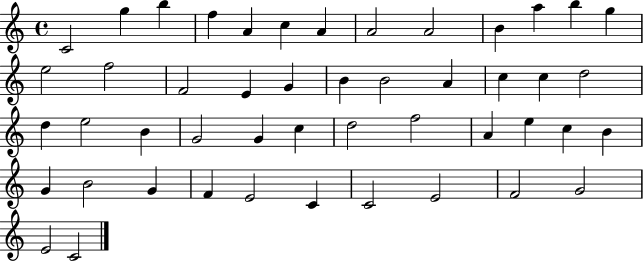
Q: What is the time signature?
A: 4/4